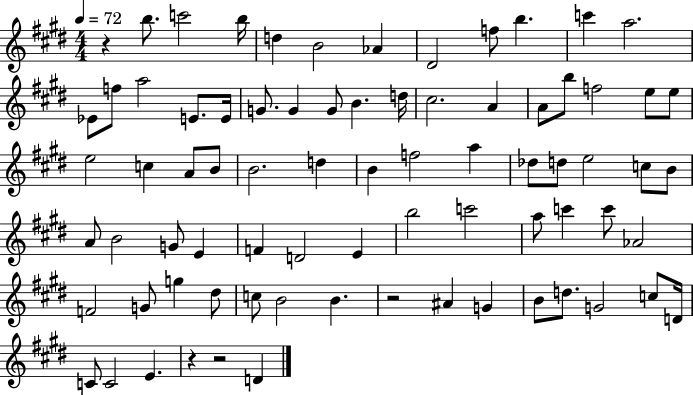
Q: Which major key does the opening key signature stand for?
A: E major